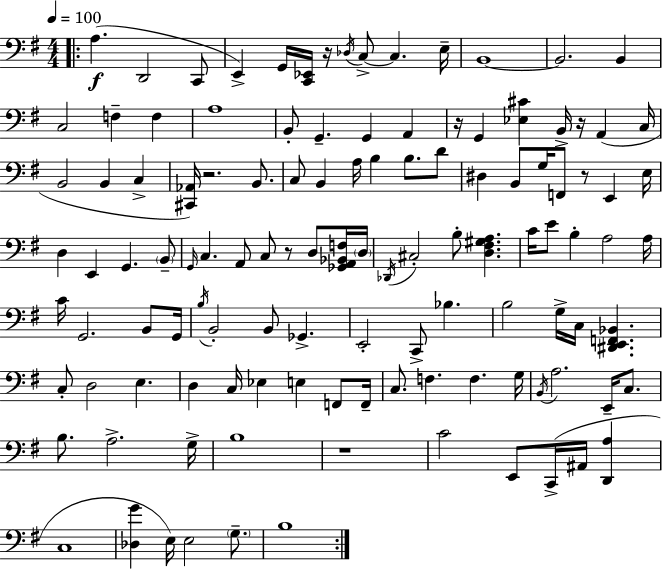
A3/q. D2/h C2/e E2/q G2/s [C2,Eb2]/s R/s {Db3/s} C3/e C3/q. E3/s B2/w B2/h. B2/q C3/h F3/q F3/q A3/w B2/e G2/q. G2/q A2/q R/s G2/q [Eb3,C#4]/q B2/s R/s A2/q C3/s B2/h B2/q C3/q [C#2,Ab2]/s R/h. B2/e. C3/e B2/q A3/s B3/q B3/e. D4/e D#3/q B2/e G3/s F2/e R/e E2/q E3/s D3/q E2/q G2/q. B2/e {G2/s} C3/q. A2/e C3/e R/e D3/e [Gb2,A2,Bb2,F3]/s D3/s {Db2/s} C#3/h B3/e [D3,F#3,G#3,A3]/q. C4/s E4/e B3/q A3/h A3/s C4/s G2/h. B2/e G2/s {B3/s} B2/h B2/e Gb2/q. E2/h C2/e Bb3/q. B3/h G3/s C3/s [D#2,E2,F2,Bb2]/q. C3/e D3/h E3/q. D3/q C3/s Eb3/q E3/q F2/e F2/s C3/e. F3/q. F3/q. G3/s {B2/s} A3/h. E2/s C3/e. B3/e. A3/h. G3/s B3/w R/w C4/h E2/e C2/s A#2/s [D2,A3]/q C3/w [Db3,G4]/q E3/s E3/h G3/e. B3/w